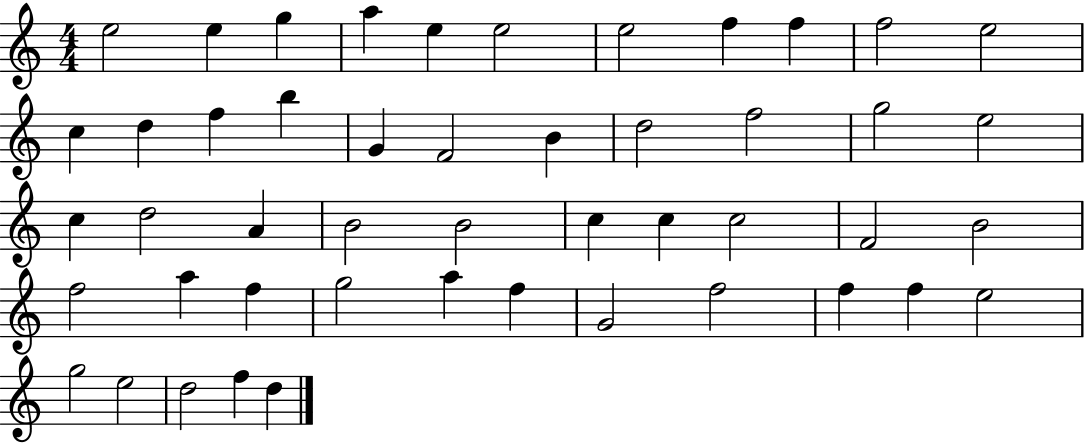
{
  \clef treble
  \numericTimeSignature
  \time 4/4
  \key c \major
  e''2 e''4 g''4 | a''4 e''4 e''2 | e''2 f''4 f''4 | f''2 e''2 | \break c''4 d''4 f''4 b''4 | g'4 f'2 b'4 | d''2 f''2 | g''2 e''2 | \break c''4 d''2 a'4 | b'2 b'2 | c''4 c''4 c''2 | f'2 b'2 | \break f''2 a''4 f''4 | g''2 a''4 f''4 | g'2 f''2 | f''4 f''4 e''2 | \break g''2 e''2 | d''2 f''4 d''4 | \bar "|."
}